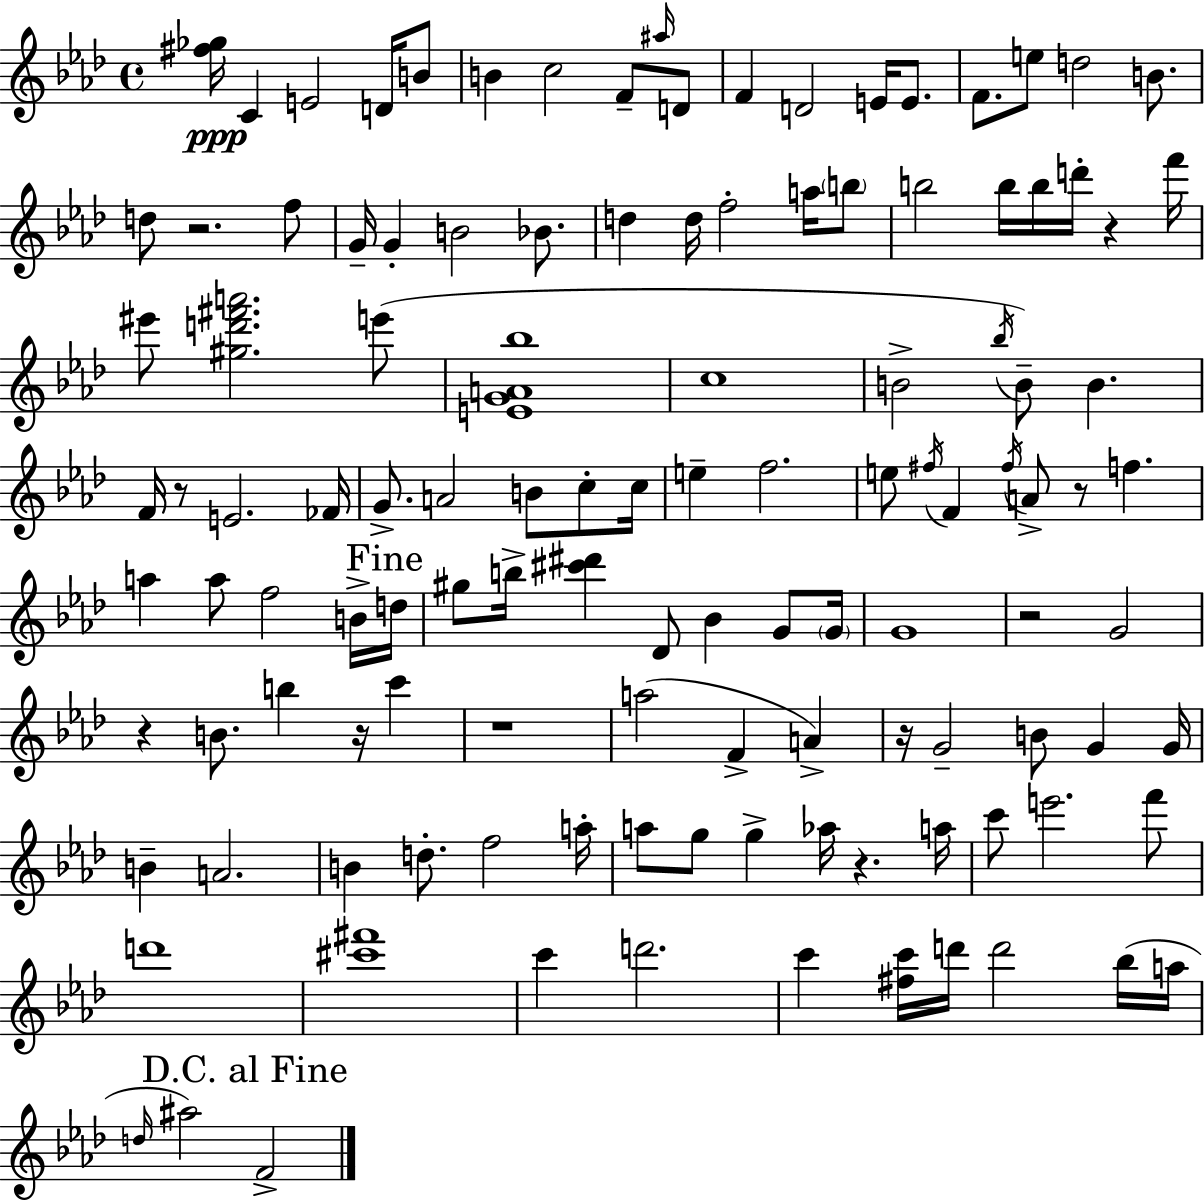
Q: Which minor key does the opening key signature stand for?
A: F minor